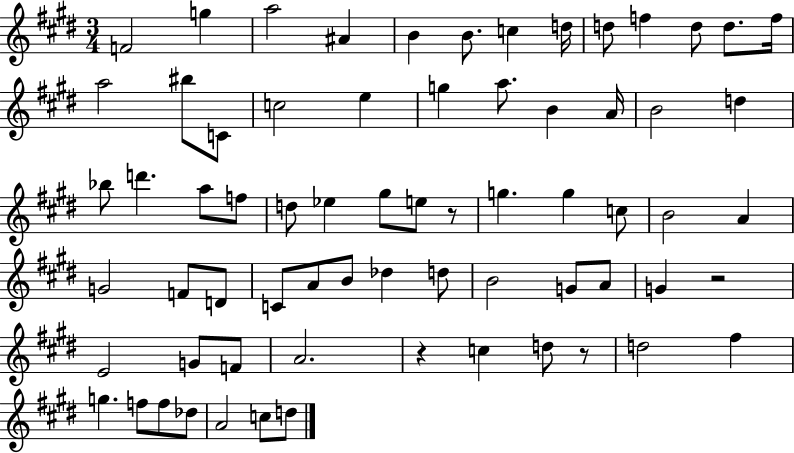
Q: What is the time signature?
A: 3/4